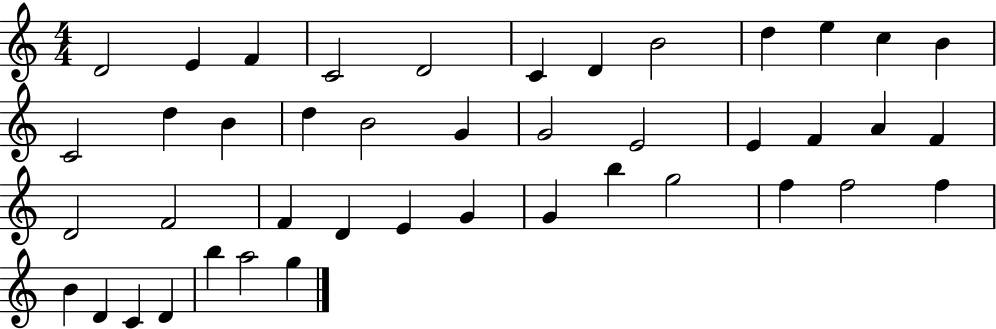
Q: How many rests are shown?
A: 0